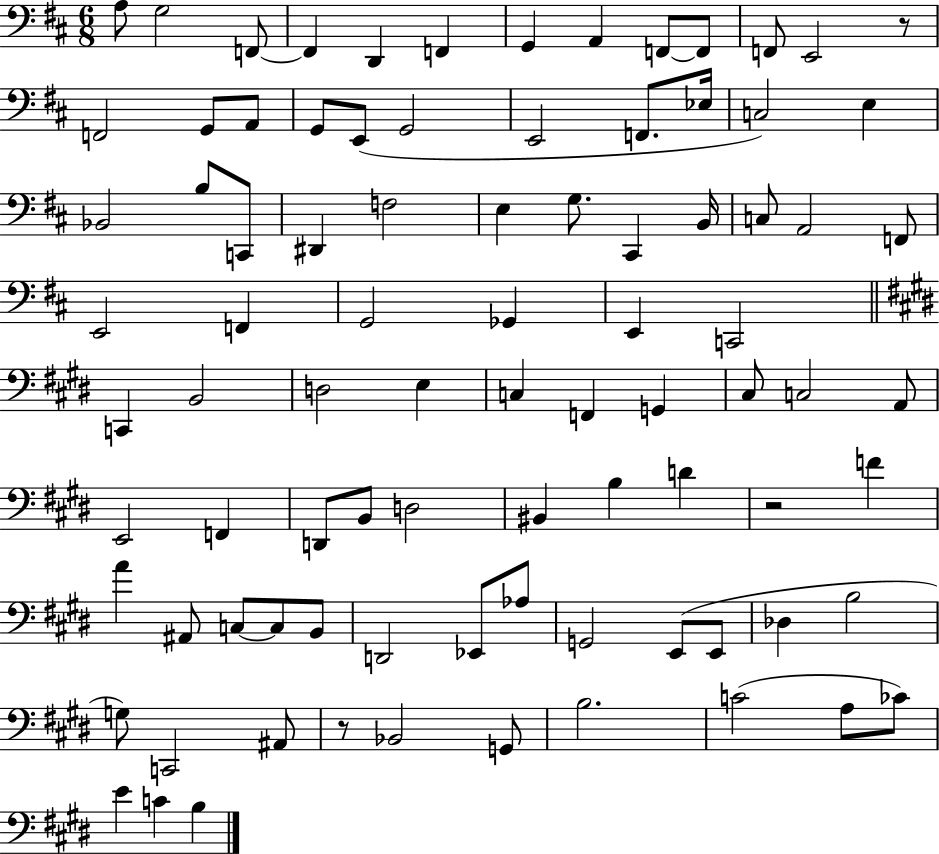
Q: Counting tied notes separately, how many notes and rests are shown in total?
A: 88